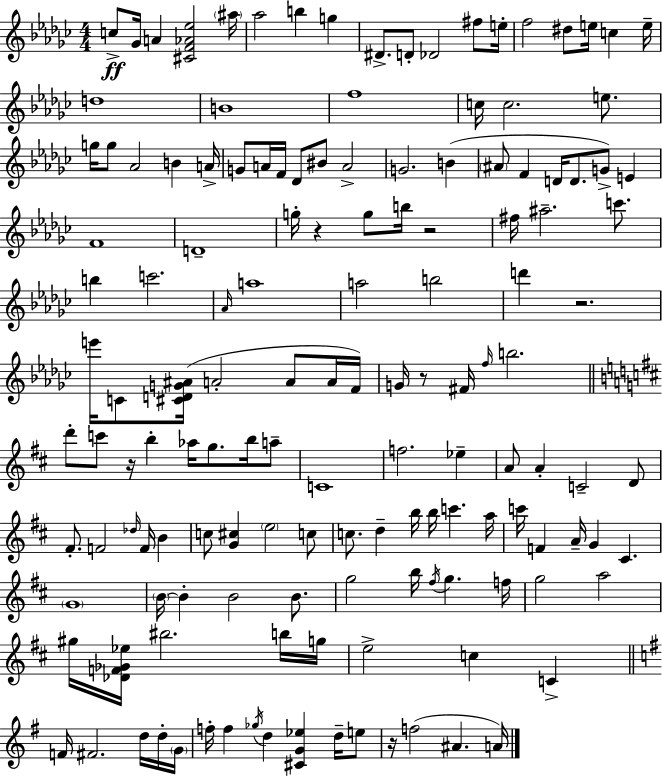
X:1
T:
M:4/4
L:1/8
K:Ebm
!ff!!accent!=c G/2 =A2 [^CF_Ae]4 ^a/2 | a4 =b2 =g2 | !accent!^D3/2 .=D _D4 ^f .=e/2 | f4 ^d =e/2 =c2 !tenuto!=e/2 |
=d8 | =B8 | f8 | =c/2 =c6 =e3/2 |
=g/2 =g A4 =B2 !accent!=A/2 | =G =A/2 F/2 D ^B !accent!=A4 | =G6 (=B2 | ^A F2 =D/2 =D3/2 !accent!=G) =E2 |
F8 | !tenuto!=D8 | .=g/2 z2 =g =b/2 z4 | ^f/2 !tenuto!^a6 =c'3/2 |
=b2 =c'6 | {A/2} =a8 | =a4 =b4 | =d'2 z6 |
=e'/2 =C ([^C=D=G^A]/2 .=A4 =A =A/2 F/2) | =G/2 z ^F/2 {=f/2} =b6 ||
K:D
.d' =c' z/2 .b2 _a/2 g3/2 b/2 !tenuto!=a | =C8 | =f6 !tenuto!_e2 | A .A2 !tenuto!=C4 D |
.F3/2 =F4 {_d/2} =F/2 B2 | =c [G^c]2 e4 =c | =c3/2 !tenuto!d2 b/2 b/2 =c'3 a/2 | =c'/2 =F2 !tenuto!A/2 G2 ^C3 |
G8 | B/2- .B2 B4 B3/2 | g4 b/2 {/f/2} g3 =f/2 | g4 a4 |
^g/2 [_D=F_G_e]/2 ^b6 =b/2 =g/2 | !accent!e4 =c2 !accent!=C2 ||
K:Em
=F/2 ^F6 d/2 .d/2 G/2 | .=f/2 =f2 {/_g/2} d2 [^C=G_e]2 !tenuto!d/2 =e | z/2 (=f4 ^A3 =A/2) |]